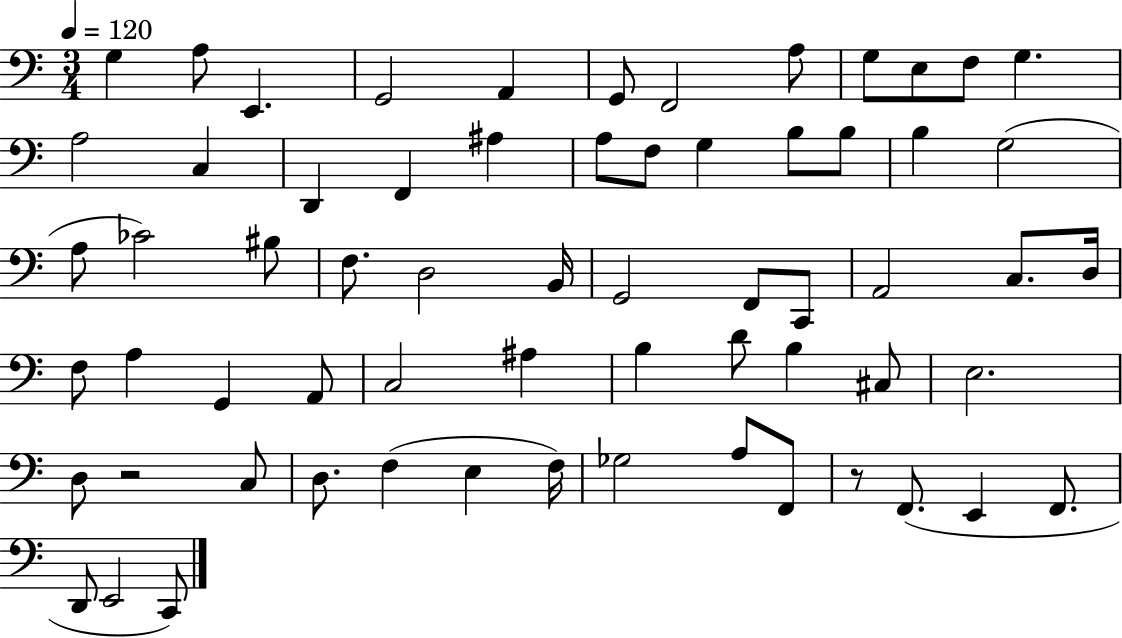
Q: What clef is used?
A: bass